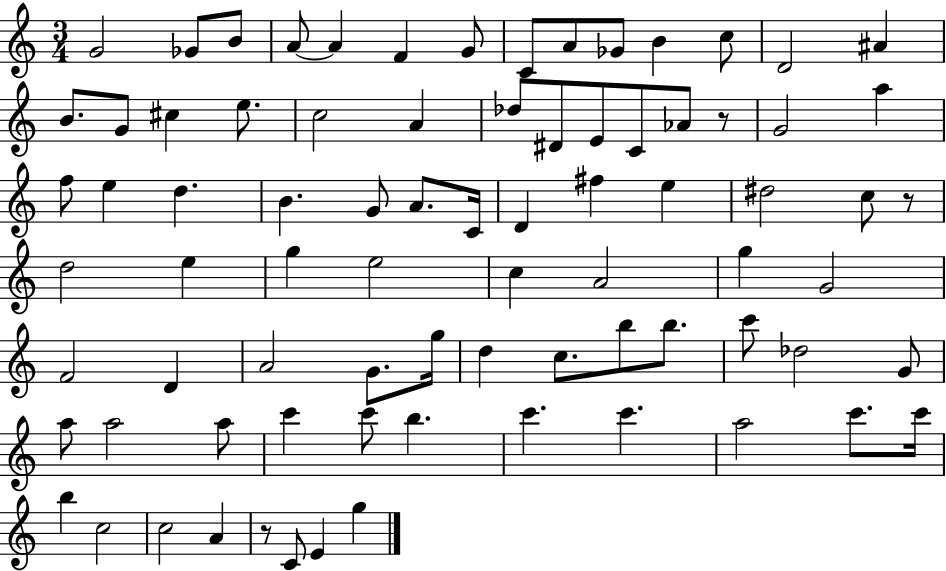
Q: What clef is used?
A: treble